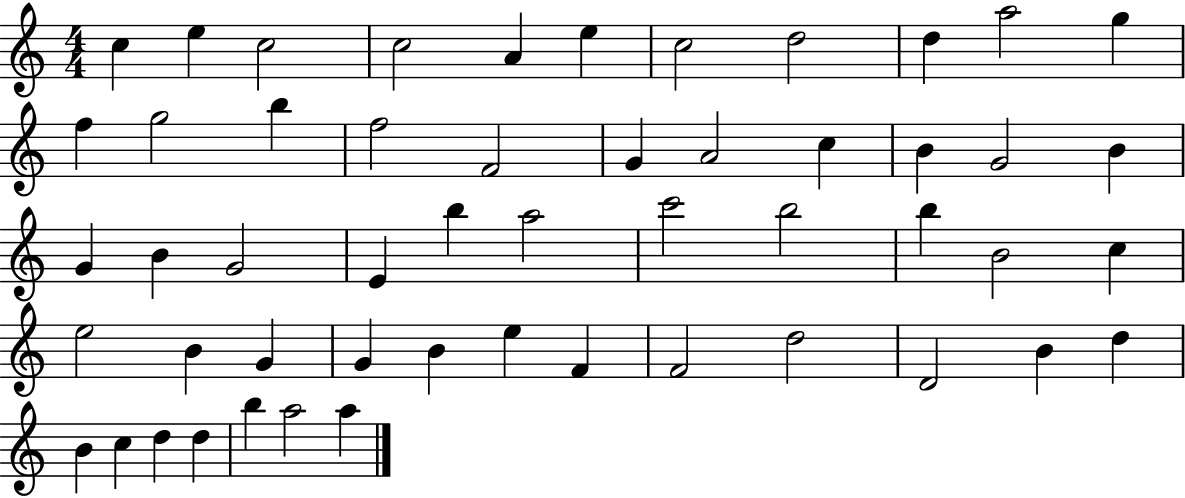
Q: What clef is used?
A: treble